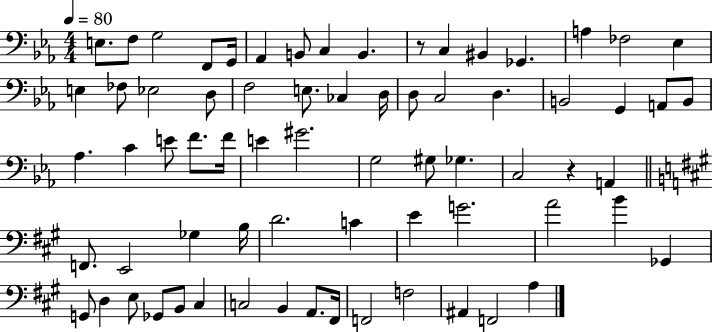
{
  \clef bass
  \numericTimeSignature
  \time 4/4
  \key ees \major
  \tempo 4 = 80
  e8. f8 g2 f,8 g,16 | aes,4 b,8 c4 b,4. | r8 c4 bis,4 ges,4. | a4 fes2 ees4 | \break e4 fes8 ees2 d8 | f2 e8. ces4 d16 | d8 c2 d4. | b,2 g,4 a,8 b,8 | \break aes4. c'4 e'8 f'8. f'16 | e'4 gis'2. | g2 gis8 ges4. | c2 r4 a,4 | \break \bar "||" \break \key a \major f,8. e,2 ges4 b16 | d'2. c'4 | e'4 g'2. | a'2 b'4 ges,4 | \break g,8 d4 e8 ges,8 b,8 cis4 | c2 b,4 a,8. fis,16 | f,2 f2 | ais,4 f,2 a4 | \break \bar "|."
}